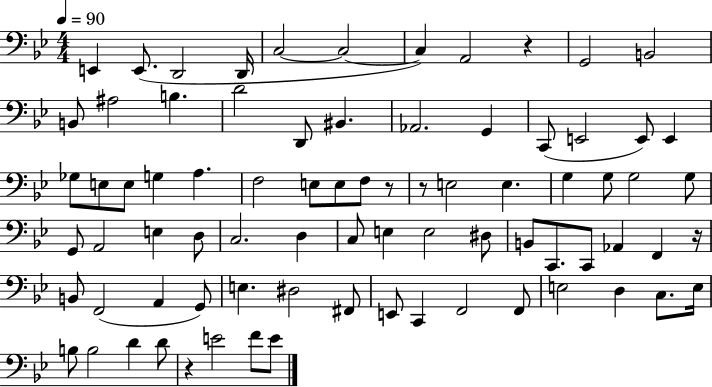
E2/q E2/e. D2/h D2/s C3/h C3/h C3/q A2/h R/q G2/h B2/h B2/e A#3/h B3/q. D4/h D2/e B#2/q. Ab2/h. G2/q C2/e E2/h E2/e E2/q Gb3/e E3/e E3/e G3/q A3/q. F3/h E3/e E3/e F3/e R/e R/e E3/h E3/q. G3/q G3/e G3/h G3/e G2/e A2/h E3/q D3/e C3/h. D3/q C3/e E3/q E3/h D#3/e B2/e C2/e. C2/e Ab2/q F2/q R/s B2/e F2/h A2/q G2/e E3/q. D#3/h F#2/e E2/e C2/q F2/h F2/e E3/h D3/q C3/e. E3/s B3/e B3/h D4/q D4/e R/q E4/h F4/e E4/e